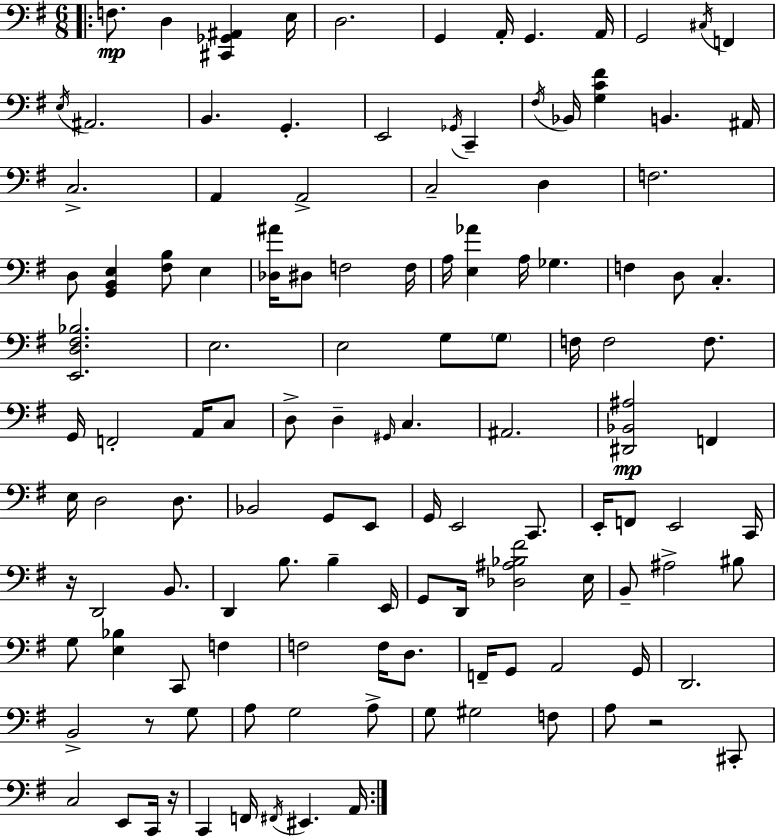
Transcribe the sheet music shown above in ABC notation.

X:1
T:
M:6/8
L:1/8
K:Em clef=bass
|: !mp!=F,3/2 D,2 [^C,,_G,,^A,,]2 E,/2 | D,6 | G,,2 .A,,/2 G,,3 A,,/2 | G,,4 {/^C,/2} =F,,2 |
{/E,/2} ^A,,6 | B,,3 .G,,3 | E,,4 {/_G,,/2} !tenuto!C,,2 | {/F,/2} _B,,/2 [G,CF]2 =B,,3 ^A,,/2 |
!accent!C,6 | A,,2 !accent!A,,4 | !tenuto!C,4 D,2 | =F,6 |
D, [G,,B,,E,]2 [F,B,] E,2 | [_D,^A]/2 ^D, =F,4 =F,/2 | A,/2 [E,_A]2 =A,/2 _G,3 | =F,2 D, .C,3 |
[E,,D,F,_B,]6 | E,6 | E,4 G, G, | =F,/2 =F,4 =F,3/2 |
G,,/2 .=F,,4 A,,/2 C, | !accent!D, !tenuto!D,2 {^G,,/2} C,3 | ^A,,6 | !mp![^D,,_B,,^A,]4 =F,,2 |
E,/2 D,4 D,3/2 | _B,,4 G,, E,, | G,,/2 E,,4 C,,3/2 | .E,,/2 =F,, E,,4 C,,/2 |
z/2 D,,4 B,,3/2 | D,,2 B,3/2 !tenuto!B,2 E,,/2 | G,, D,,/2 [_D,^A,_B,F]4 E,/2 | !tenuto!B,, !accent!^A,4 ^B, |
G, [E,_B,]2 C,, =F,2 | =F,4 =F,/2 D,3/2 | !tenuto!=F,,/2 G,, A,,4 G,,/2 | D,,6 |
!accent!B,,4 z G, | A, G,4 !accent!A, | G, ^G,4 =F, | A, z4 .^C,, |
C,4 E,, C,,/2 z/2 | C,,2 =F,,/2 {/^F,,/2} ^E,,3 A,,/2 :|